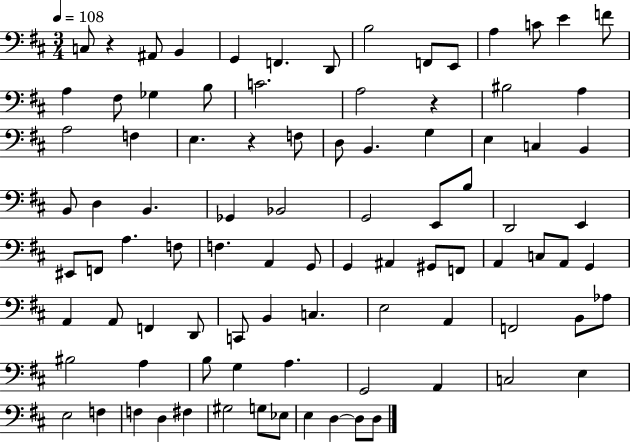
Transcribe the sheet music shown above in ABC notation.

X:1
T:
M:3/4
L:1/8
Q:1/4=108
K:D clef=bass
=C, z2 ^A,, B,,2 | G,,2 =F,,3 D,, | B,4 =F,, E,, | A,2 =C E2 =F |
A,2 F, _G,2 B, | =C6 | A,4 z2 | ^B,4 A,2 |
A,4 =F,2 | E,3 z2 =F, | D, B,,3 G,2 | E,2 =C,2 B,,2 |
B,, D,2 B,,3 | _G,,2 _B,,4 | G,,4 E,, B, | D,,4 E,,2 |
^E,, =F,, A,3 =F, | =F,3 A,,2 G,, | G,,2 ^A,,2 ^G,, =F,, | A,,2 =C, A,, G,,2 |
A,,2 A,, =F,,2 D,, | =C,, B,,2 =C,3 | E,4 A,,2 | =F,,4 B,, _A, |
^B,4 A,2 | B, G,2 A,3 | G,,4 A,,2 | =C,4 E,2 |
E,4 =F,2 | =F,2 D,2 ^F,2 | ^G,4 =G, _E, | E,2 D,2- D, D, |]